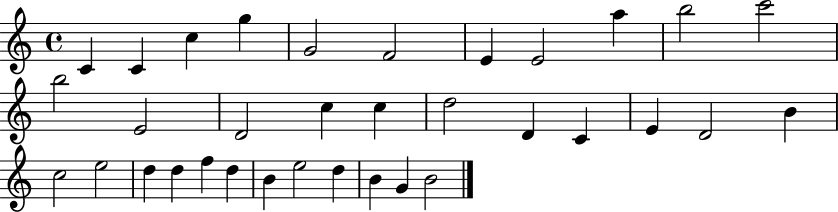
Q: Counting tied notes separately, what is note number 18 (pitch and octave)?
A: D4